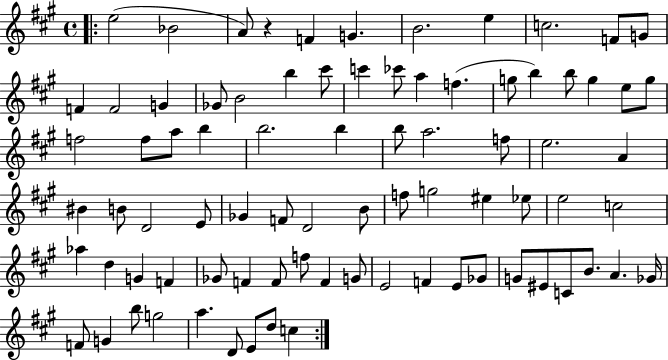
X:1
T:
M:C
L:1/8
K:A
|: (e4 _B4 | A) z2 =F2 =G3 | B6 e2 | =c6 =F =G |
=F2 =F4 =G2 | _G B4 b2 c' | =c'2 _c' a2 (=f3 | =g b2) b =g2 e =g |
=f4 =f a b2 | b6 b2 | b a6 =f | e6 A2 |
^B2 =B D4 E | _G2 =F D4 B | =f =g4 ^e2 _e | e4 =c4 |
_a2 d2 =G2 =F2 | _G =F2 =F =f =F2 =G | E4 =F2 E _G | =G ^E =C B3/2 A3 _G/2 |
=F =G2 b =g4 | a3 D E d =c2 :|